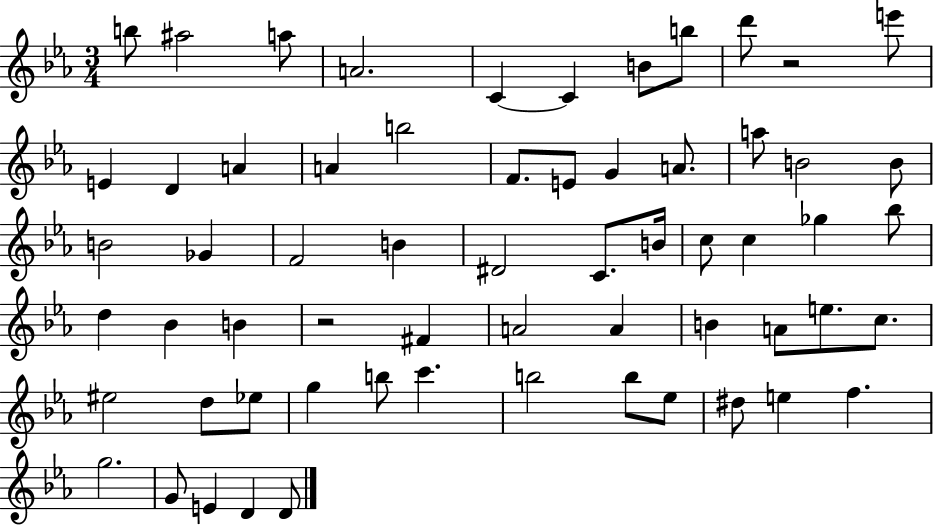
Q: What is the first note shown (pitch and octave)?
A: B5